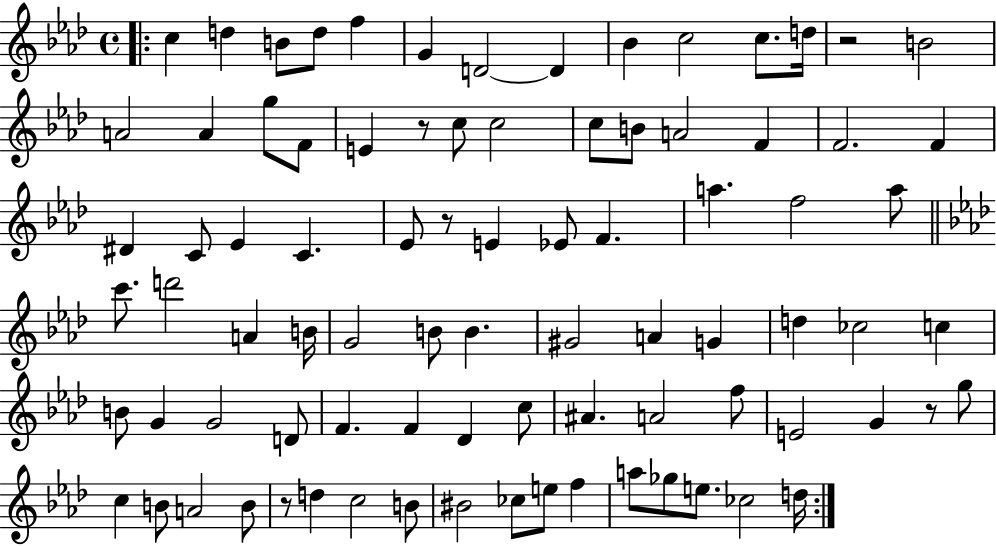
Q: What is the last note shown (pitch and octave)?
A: D5